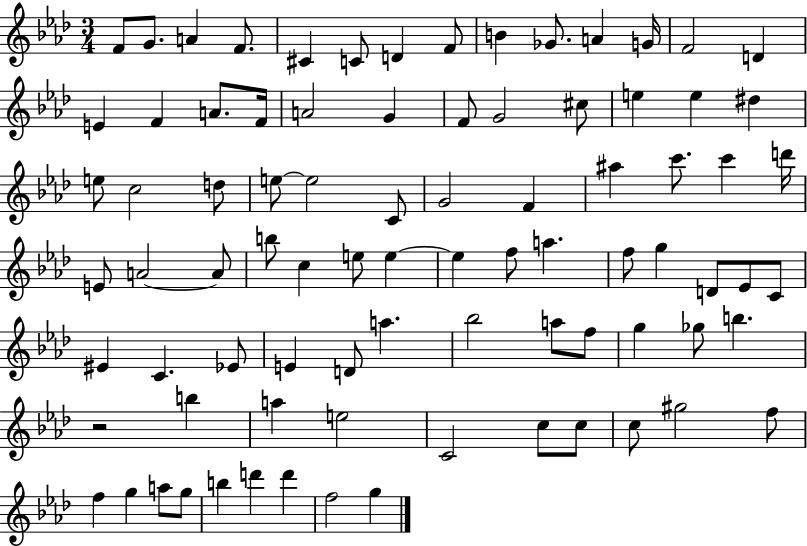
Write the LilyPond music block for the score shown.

{
  \clef treble
  \numericTimeSignature
  \time 3/4
  \key aes \major
  f'8 g'8. a'4 f'8. | cis'4 c'8 d'4 f'8 | b'4 ges'8. a'4 g'16 | f'2 d'4 | \break e'4 f'4 a'8. f'16 | a'2 g'4 | f'8 g'2 cis''8 | e''4 e''4 dis''4 | \break e''8 c''2 d''8 | e''8~ e''2 c'8 | g'2 f'4 | ais''4 c'''8. c'''4 d'''16 | \break e'8 a'2~ a'8 | b''8 c''4 e''8 e''4~ | e''4 f''8 a''4. | f''8 g''4 d'8 ees'8 c'8 | \break eis'4 c'4. ees'8 | e'4 d'8 a''4. | bes''2 a''8 f''8 | g''4 ges''8 b''4. | \break r2 b''4 | a''4 e''2 | c'2 c''8 c''8 | c''8 gis''2 f''8 | \break f''4 g''4 a''8 g''8 | b''4 d'''4 d'''4 | f''2 g''4 | \bar "|."
}